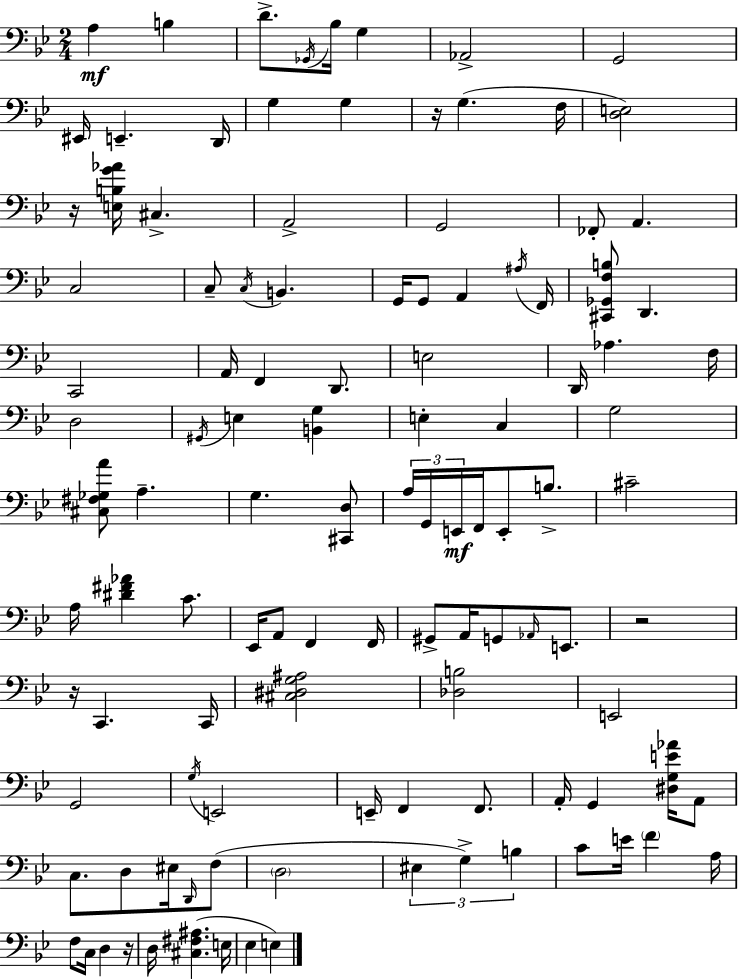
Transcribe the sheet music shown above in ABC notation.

X:1
T:
M:2/4
L:1/8
K:Gm clef=bass
!mf!A,2 =B,2 | !accent!D3/2 {/_G,,/2} B,/2 =G,2 | !accent!_A,,4 | G,,4 |
^E,,/2 !tenuto!=E,,3 D,,/2 | G,2 G,2 | z/2 (G,3 F,/2 | [D,=E,]4) |
z/2 [=E,=B,G_A]/2 !accent!^C,3 | !accent!A,,4 | G,,4 | ._F,, A,,3 |
C,4 | !tenuto!C, {/C,/2} =B,,3 | G,,/2 G,, A,,2 {/^A,/2} F,,/2 | [^C,,_G,,F,=B,] D,,3 |
C,,4 | A,,/2 F,,2 D,,3/2 | =E,4 | D,,/2 _A,3 F,/2 |
D,4 | {/^G,,/2} =E,2 [=B,,=G,]2 | .=E,2 C,2 | G,4 |
[^C,^F,_G,A] !tenuto!A,3 | G,3 [^C,,D,] | (3A,/2 G,,/2 !mf!=E,,/2 F,,/2 .=E,, !accent!=B,3/2 | !tenuto!^C4 |
A,/2 [^D^F_A]2 C3/2 | E,,/2 A,, F,,2 F,,/2 | !accent!^G,, A,,/2 =G,, {_A,,/2} =E,,3/2 | z4 |
z/2 C,,3 C,,/2 | [^C,^D,G,^A,]4 | [_D,=B,]4 | =E,,4 |
G,,4 | {/G,/2} =E,,4 | !tenuto!=E,,/2 F,,2 F,,3/2 | .A,,/2 G,,2 [^D,G,=E_A]/2 =A,, |
C,3/2 D, ^E,/2 {D,,/2} (F, | D,4 | (3^E,2 !accent!G,2) =B,2 | C =E/2 F2 A,/2 |
F, C,/2 D,2 z/2 | D,/2 ([^C,^F,^A,]3 =E,/2 | E,2 =E,2) |]